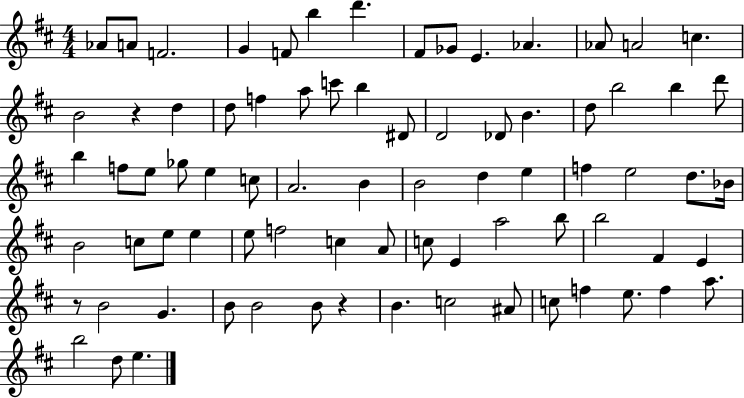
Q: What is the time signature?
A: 4/4